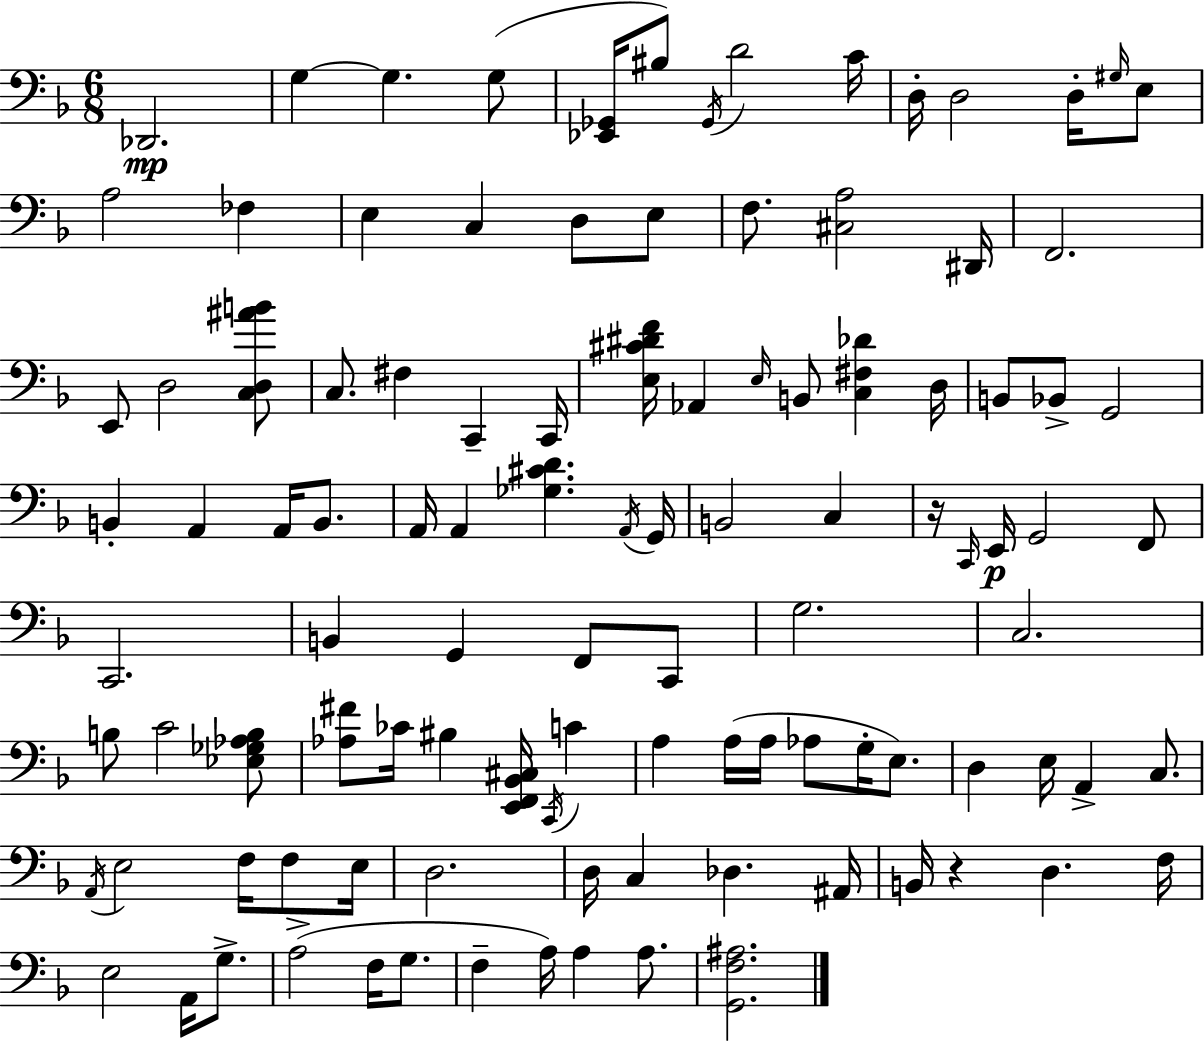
X:1
T:
M:6/8
L:1/8
K:F clef=bass
!mp!_D,,6 | G,2- G,3 (G, | [_E,,_G,,]/2 ^B,) {/_G,,/2} D4 C/2 | .D,/2 D,4 .D,/2 {^G,/2} E, |
A,4 _F,2 | E,2 C,2 D, E, | F,3/2 [^C,A,]4 ^D,,/2 | F,,6 |
E,, D,4 [C,D,^A=B] | C,3/2 ^F,2 !tenuto!C,,2 C,,/2 | [E,^C^DF]/2 _A,,2 {E,/2} =B,, [=C,^F,_D]2 =D,/2 | =B,, !accent!_B,, G,,4 |
.=B,,2 A,,2 A,,/2 =B,,3/2 | A,,/2 A,,2 [_G,^CD]3 {/A,,/2} =G,,/2 | =B,,4 C,2 | z/2 {C,,/2} !p!E,,/2 G,,4 F,, |
C,,6 | =B,,2 G,,2 F,, C,, | G,6 | C,6 |
=B, C4 [_E,_G,_A,=B,] | [_A,^F] _C/2 ^B,2 [E,,=F,,_B,,^C,]/2 {/=C,,/2} =C2 | A,2 (A,/2 A,/2 _A, .G,/2 E,3/2) | D,2 E,/2 !accent!A,,2 C,3/2 |
{/A,,/2} E,4 F,/2 F, E,/2 | D,6 | D,/2 C,2 _D,3 ^A,,/2 | =B,,/2 z2 D,3 F,/2 |
E,4 A,,/2 !accent!G,3/2 | (!accent!A,4 F,/2 G,3/2 | !tenuto!F,2 A,/2) A,2 A,3/2 | [G,,F,^A,]6 |]